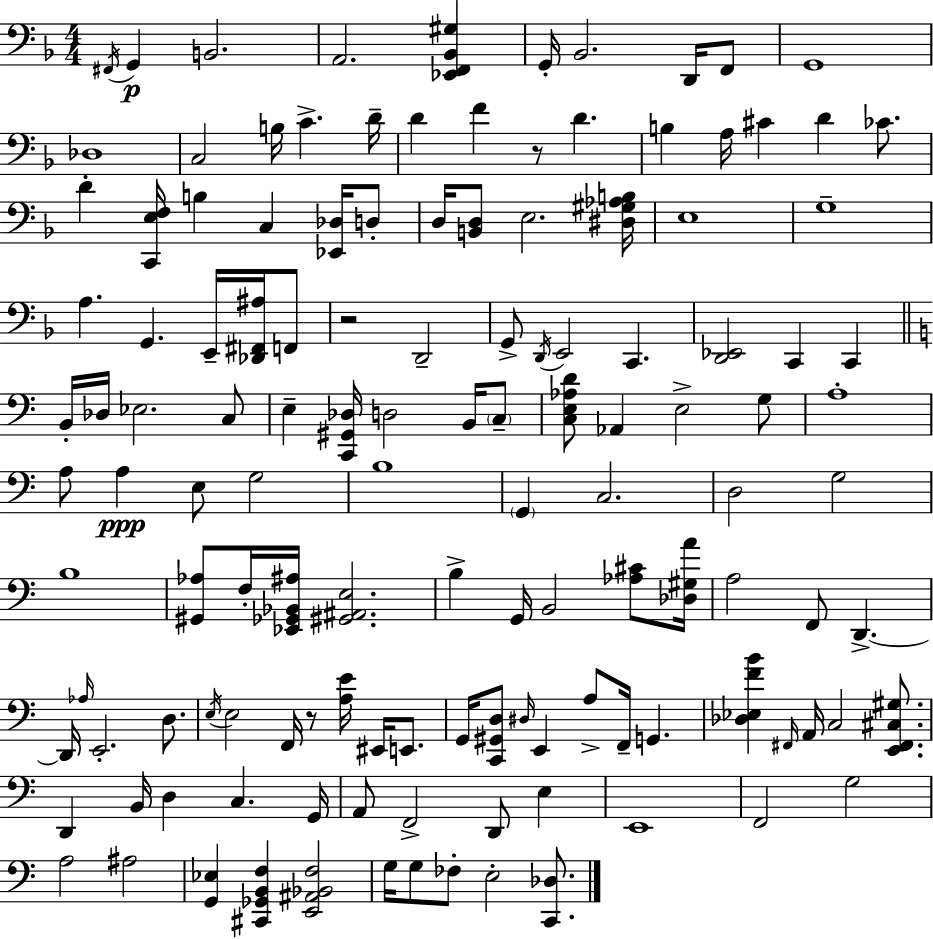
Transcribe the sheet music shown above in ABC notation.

X:1
T:
M:4/4
L:1/8
K:F clef=bass
{/^F,,/2} !p!G,,2 =B,,6 | A,,6 [_E,,F,,B,,^G,]2 | .G,,/2 B,,6 D,,/2 F,, | G,,8 |
_D,8 | C,4 =B,/2 !accent!C3 !tenuto!D/2 | D2 F2 z D3 | =B,2 A,/2 ^C2 D2 _C3/2 |
.D2 [C,,E,F,]/2 =B,2 C,2 [_E,,_D,]/2 .=D, | D,/2 [=B,,D,] E,6 [^D,^G,_A,=B,]/2 | E,8 | !tenuto!G,8 |
A,3 G,,3 !tenuto!E,,/2 [_D,,^F,,^A,]/2 =F,, | z4 !tenuto!D,,4 | !accent!G,, {/D,,/2} E,,4 C,,3 | [D,,_E,,]4 C,,2 C,,2 ||
K:Am clef=bass
.B,,/2 _D,/2 _E,6 C, | !tenuto!E,2 [C,,^G,,_D,]/2 =D,4 B,,/2 !tenuto!C, | [C,E,_A,D] _A,,2 !accent!E,4 G, | .A,8 |
A, !ppp!A,2 E, G,4 | B,8 | G,,2 C,6 | D,4 G,4 |
B,8 | [^G,,_A,] .F,/2 [_E,,_G,,_B,,^A,]/2 [^G,,^A,,=E,]6 | !accent!B,2 G,,/2 B,,4 [_A,^C] [_D,^G,=A]/2 | A,4 F,, !accent!D,,3- |
D,,/2 {_A,/2} .E,,6 D,3/2 | {/E,/2} E,4 F,,/2 z [A,E]/2 ^E,,/2 =E,,3/2 | G,,/2 [C,,^G,,D,] {^D,/2} E,,2 !accent!A, !tenuto!F,,/2 =G,,3 | [_D,_E,FB]2 {^F,,/2} A,,/2 C,4 [=E,,^F,,^C,^G,]3/2 |
D,,2 B,,/2 D,2 C,3 G,,/2 | A,, !accent!F,,4 D,, E,2 | E,,8 | F,,4 G,4 |
A,4 ^A,4 | [G,,_E,]2 [^C,,_G,,B,,F,]2 [=E,,^A,,_B,,F,]4 | G,/2 G, ._F, .E,4 [C,,_D,]3/2 |]